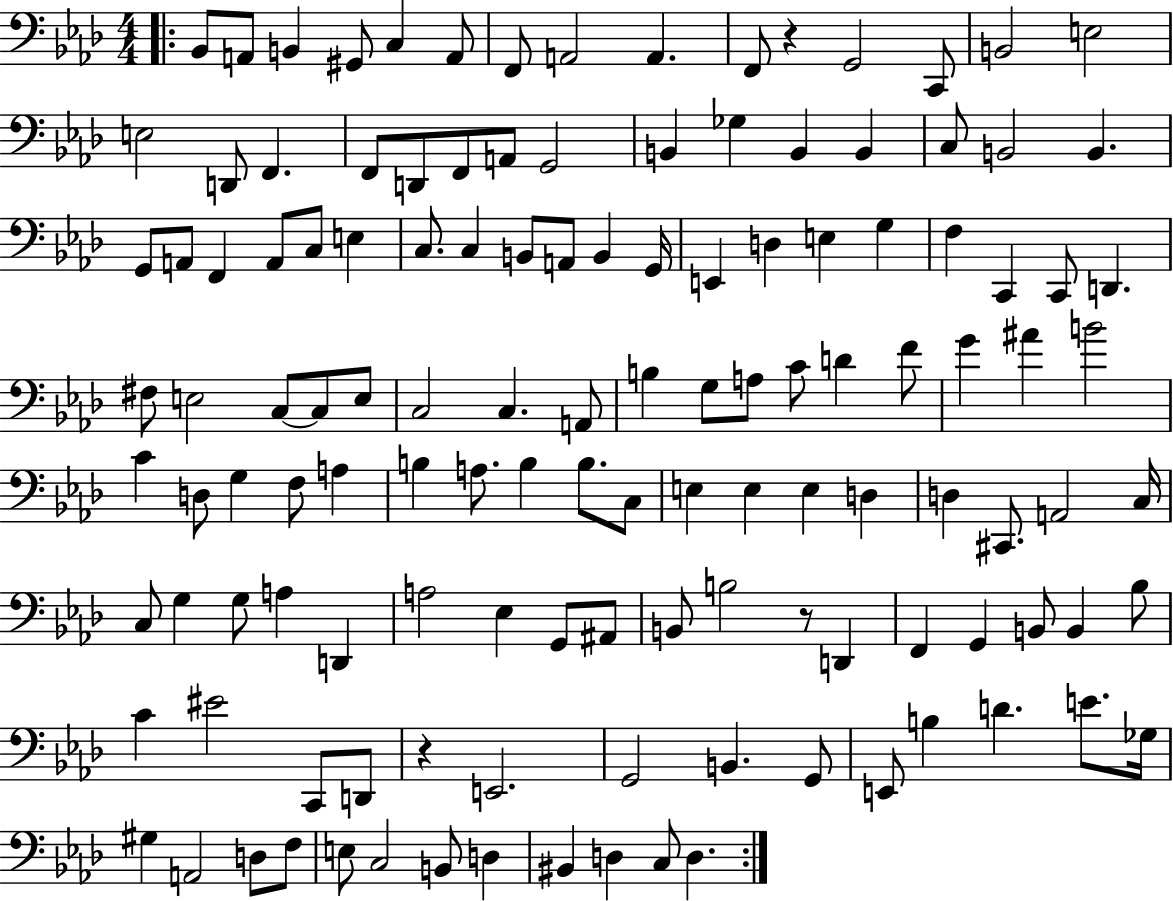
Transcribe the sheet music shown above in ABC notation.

X:1
T:
M:4/4
L:1/8
K:Ab clef=bass
|: B,, =A,, =B,,2 ^G,, C,2 =A,, | F,, =A,,4 =A,,3 | F,, z2 G,,4 C,, | =B,,4 =E,4 |
=E,4 =D,, F,,3 | F,, =D,, F,, =A,, G,,4 | =B,,2 _G,2 =B,,2 =B,,2 | C, =B,,4 =B,,3 |
G,, =A,, F,,2 =A,, C, =E,2 | C,3/2 C,2 =B,, =A,, =B,,2 G,,/2 | =E,,2 =D,2 =E,2 G,2 | F,2 C,,2 C,, =D,,3 |
^F, =E,4 C,- C, =E, | C,4 C,3 =A,, | =B,2 G, =A, C =D2 F | G2 ^A2 =B4 |
C2 =D, G,2 F, =A,2 | =B,2 =A,3/2 =B,2 =B,3/2 C, | =E,2 =E,2 =E,2 =D,2 | =D,2 ^C,,3/2 =A,,4 =C,/2 |
C, G,2 G, =A,2 =D,,2 | =A,4 E,2 G,, ^A,, | =B,, =B,4 z =D,,2 | F,,2 G,,2 =B,, =B,,2 _B, |
C2 ^E4 C,, =D,, | z2 =E,,6 | G,,4 =B,,3 G,, | =E,, =B,2 =D3 =E3/2 _G,/2 |
^G,2 =A,,4 =D, F, | =E, C,4 =B,, =D,2 | ^B,,2 =D,2 C, =D,3 :|